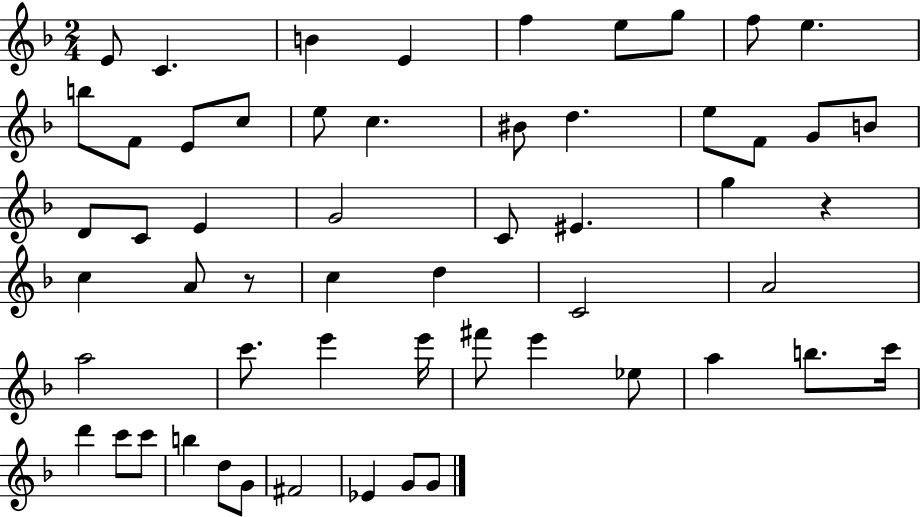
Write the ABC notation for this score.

X:1
T:
M:2/4
L:1/8
K:F
E C3 | =B2 E2 | f2 e g | f e3 |
=b F E c | e c3 | ^B d3 | e F G =B |
D C E2 | G4 | C ^E3 | g2 z2 |
c2 A z | c2 d2 | C4 | A4 |
a4 | c'3/2 e'2 e'/2 | ^f' e'2 _e | a2 =b3/2 c'/2 |
d'2 c' c' | =b2 d G | ^F4 | _E2 G G |]